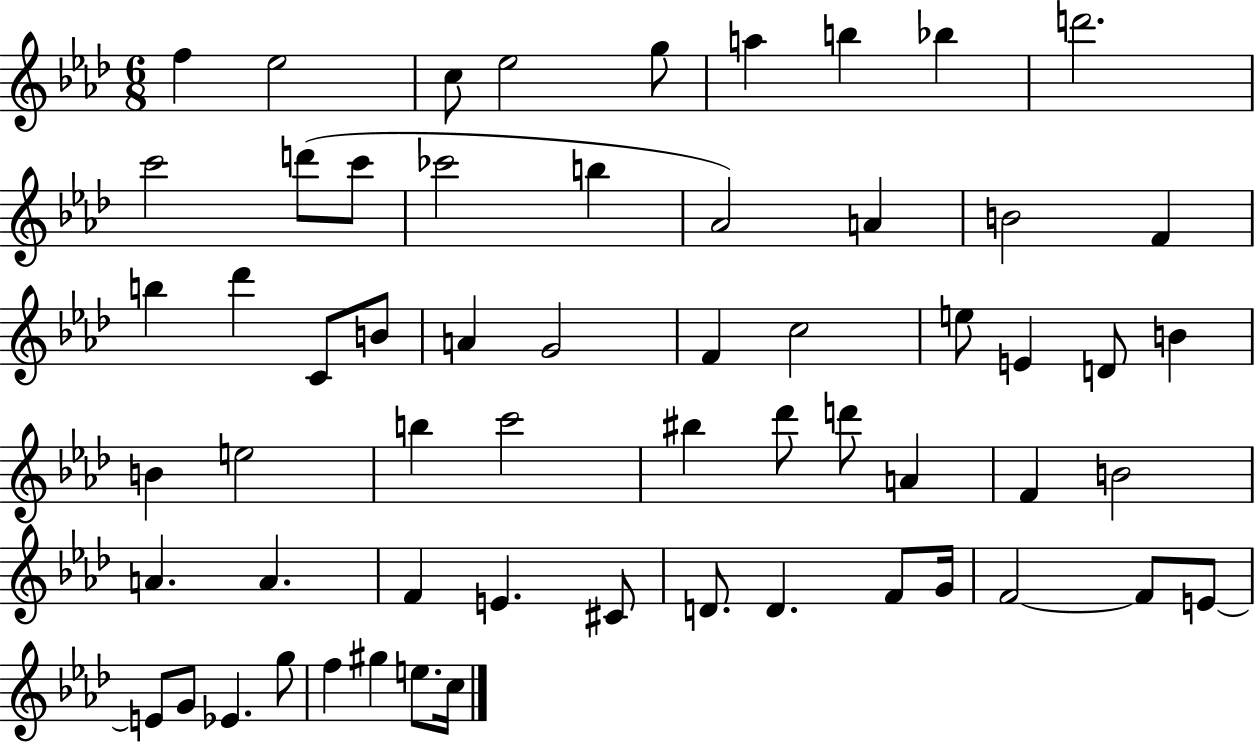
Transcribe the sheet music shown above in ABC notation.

X:1
T:
M:6/8
L:1/8
K:Ab
f2 e4 | c e4 g | =a2 =b2 _b2 | =d'6 |
c'4 (=d' c' | _c'4 =b2 | A4) =A2 | =B4 F2 |
=b2 d'2 C =B | =A2 G4 | F2 c4 | =e =E2 =D =B2 |
=B2 =e4 | =b2 c'4 | ^b2 d' =d' =A2 | F2 =B4 |
=A3 =A3 | F2 =E3 ^C | =D3/2 =D3 F G/2 | F4- F =E- |
=E G _E3 g | f2 ^g2 =e3/2 c/2 |]